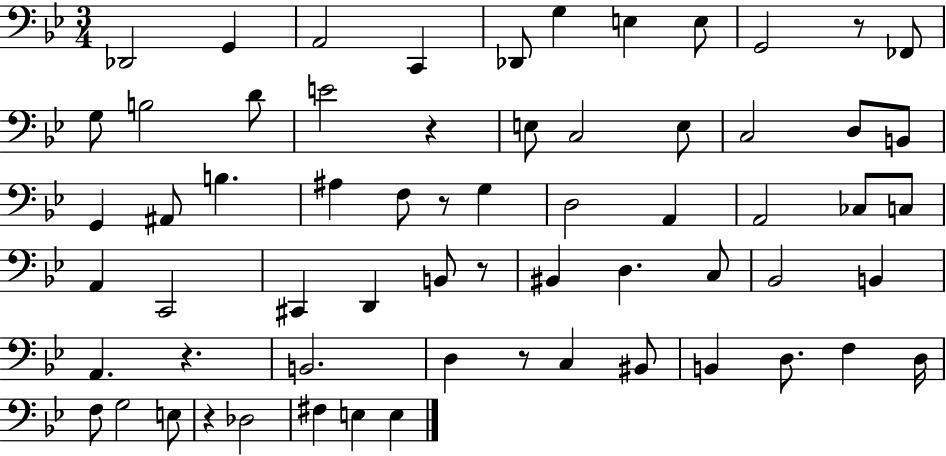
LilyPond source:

{
  \clef bass
  \numericTimeSignature
  \time 3/4
  \key bes \major
  des,2 g,4 | a,2 c,4 | des,8 g4 e4 e8 | g,2 r8 fes,8 | \break g8 b2 d'8 | e'2 r4 | e8 c2 e8 | c2 d8 b,8 | \break g,4 ais,8 b4. | ais4 f8 r8 g4 | d2 a,4 | a,2 ces8 c8 | \break a,4 c,2 | cis,4 d,4 b,8 r8 | bis,4 d4. c8 | bes,2 b,4 | \break a,4. r4. | b,2. | d4 r8 c4 bis,8 | b,4 d8. f4 d16 | \break f8 g2 e8 | r4 des2 | fis4 e4 e4 | \bar "|."
}